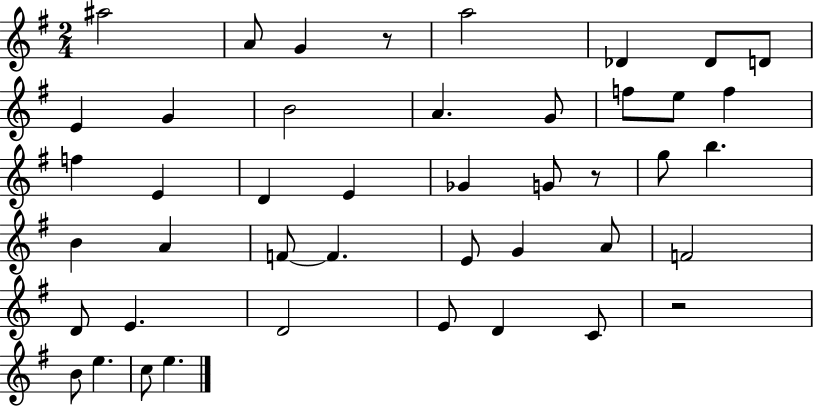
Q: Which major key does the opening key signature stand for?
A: G major